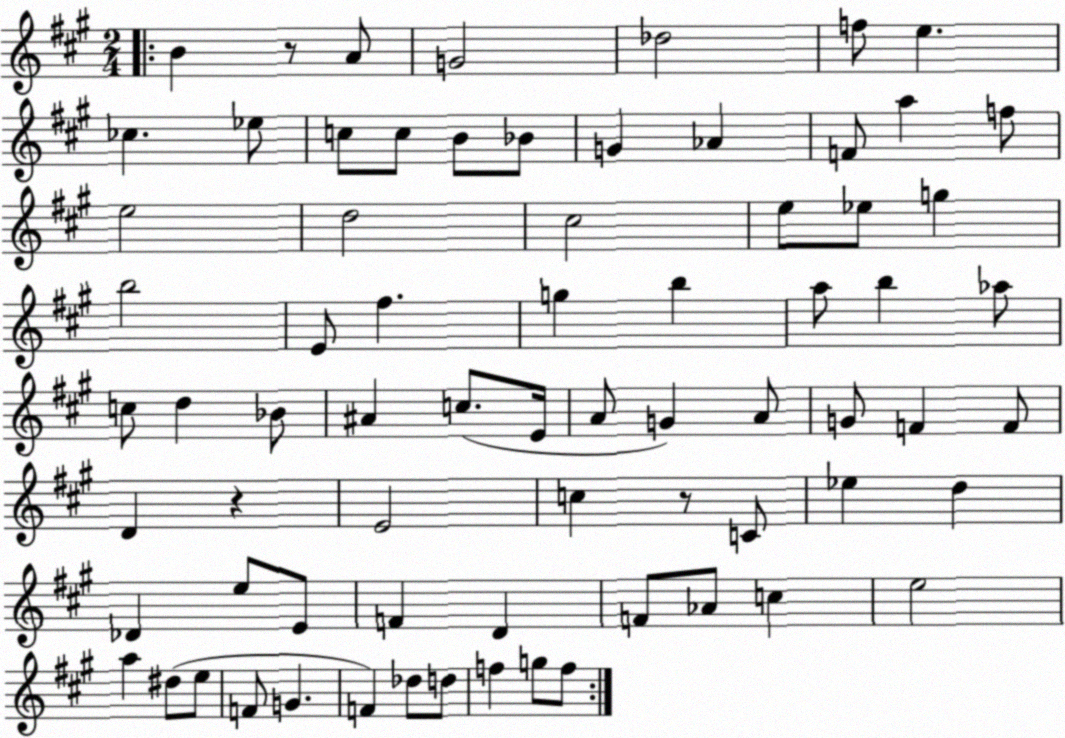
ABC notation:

X:1
T:
M:2/4
L:1/8
K:A
|: B2 z A | =G4 | _d4 | =f e3 |
_c3 _e | =c =c B _B | =G2 _A2 | =F a2 =f |
e4 | d4 | c4 | e _e =g2 |
b4 | E f3 | =g2 b2 | a b2 _a |
=c d2 _B | ^A2 (=c3/2 E/2 | A =G2) A | =G =F2 =F |
D2 z2 | E4 | =c2 z =C | _e2 d2 |
_D2 e E | =F2 D2 | =F _A =c2 | e4 |
a2 (^d e | =F =G3 | =F2) _d =d | =f2 =g =f :|